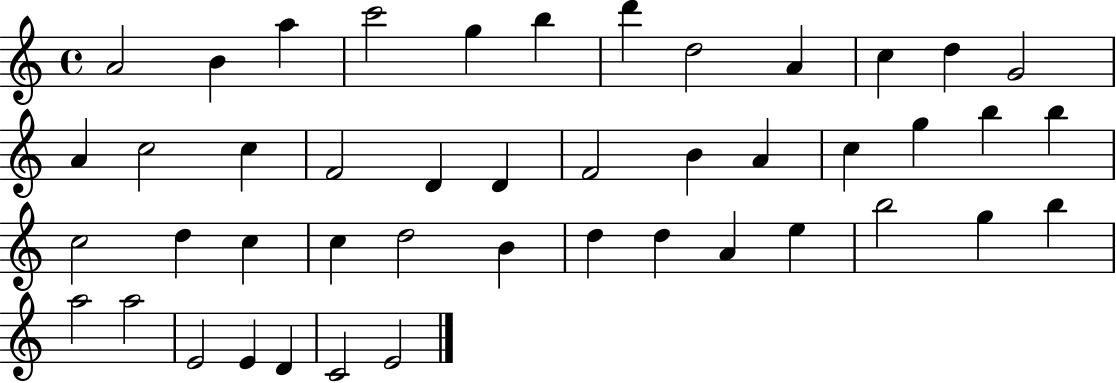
{
  \clef treble
  \time 4/4
  \defaultTimeSignature
  \key c \major
  a'2 b'4 a''4 | c'''2 g''4 b''4 | d'''4 d''2 a'4 | c''4 d''4 g'2 | \break a'4 c''2 c''4 | f'2 d'4 d'4 | f'2 b'4 a'4 | c''4 g''4 b''4 b''4 | \break c''2 d''4 c''4 | c''4 d''2 b'4 | d''4 d''4 a'4 e''4 | b''2 g''4 b''4 | \break a''2 a''2 | e'2 e'4 d'4 | c'2 e'2 | \bar "|."
}